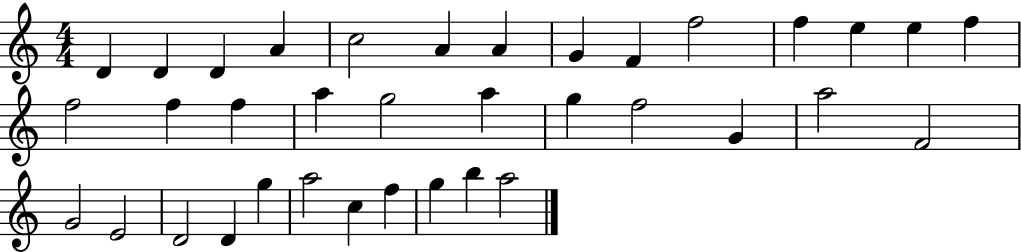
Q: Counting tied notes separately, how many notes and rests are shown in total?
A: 36